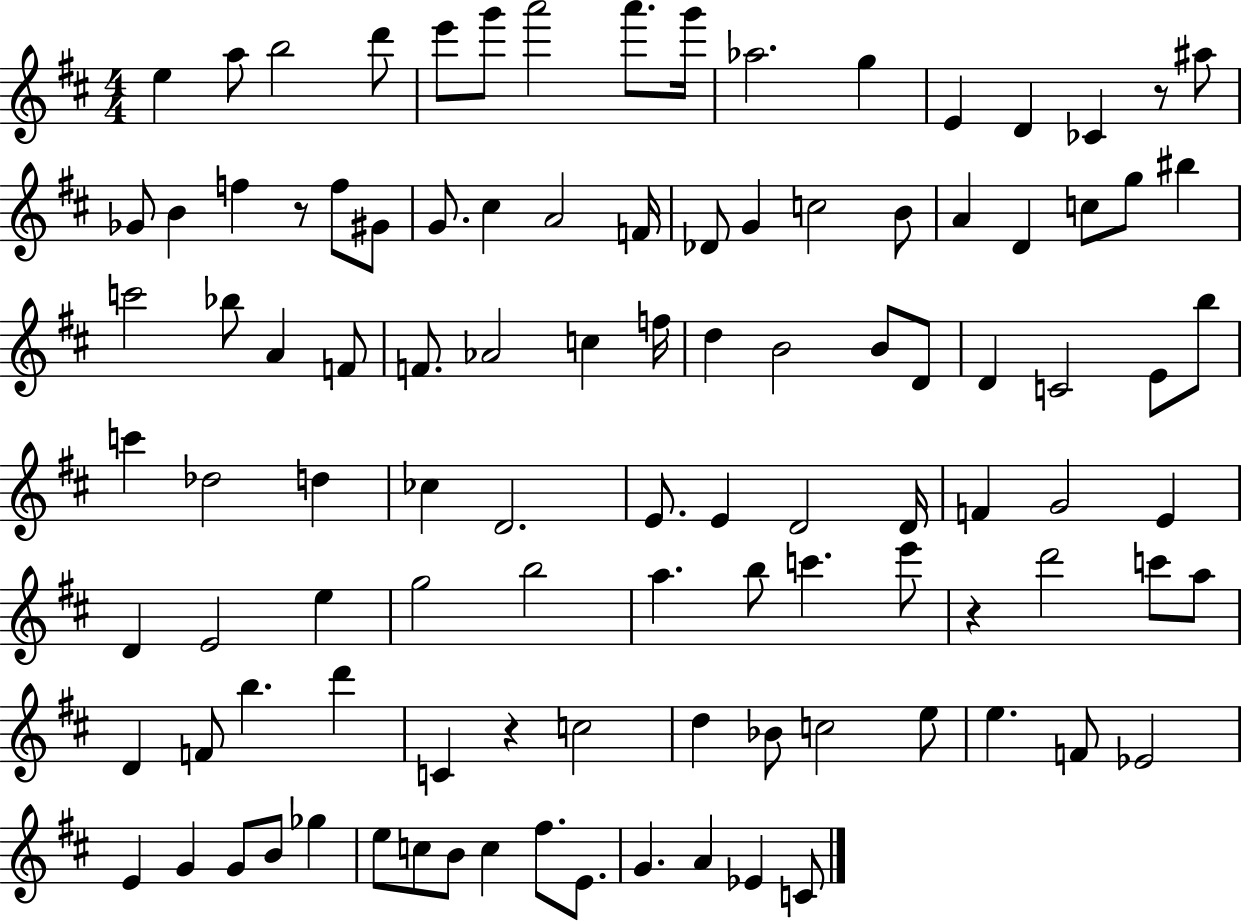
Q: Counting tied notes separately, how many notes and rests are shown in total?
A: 105